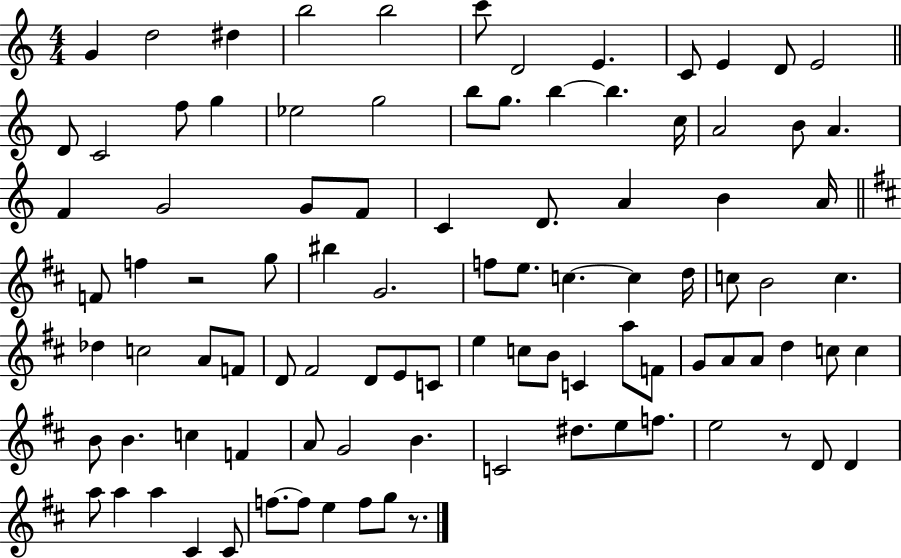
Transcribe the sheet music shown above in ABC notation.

X:1
T:
M:4/4
L:1/8
K:C
G2 d4 ^d2 | b4 b4 | c' D4 E3 | C E2 D E4 ||
K:Am
D C4 f g2 | _e4 g4 | b g3/2 b2- b3 c/2 | A4 B A3 |
F2 G4 G F | C2 D3/2 A2 B2 A/2 ||
K:D
=F =f2 z4 g | ^b2 G6 | =f e3/2 =c3- =c2 d/2 | =c B4 =c3 |
_d2 =c4 A =F | D F4 D E =C | e2 =c B =C2 a =F | G A A d2 =c =c2 |
B B3 =c2 =F2 | A G4 B3 | =C4 ^d3/2 e =f3/2 | e4 z D D2 |
a a2 a2 C2 C | =f3/2- =f e2 =f g z3/2 |]